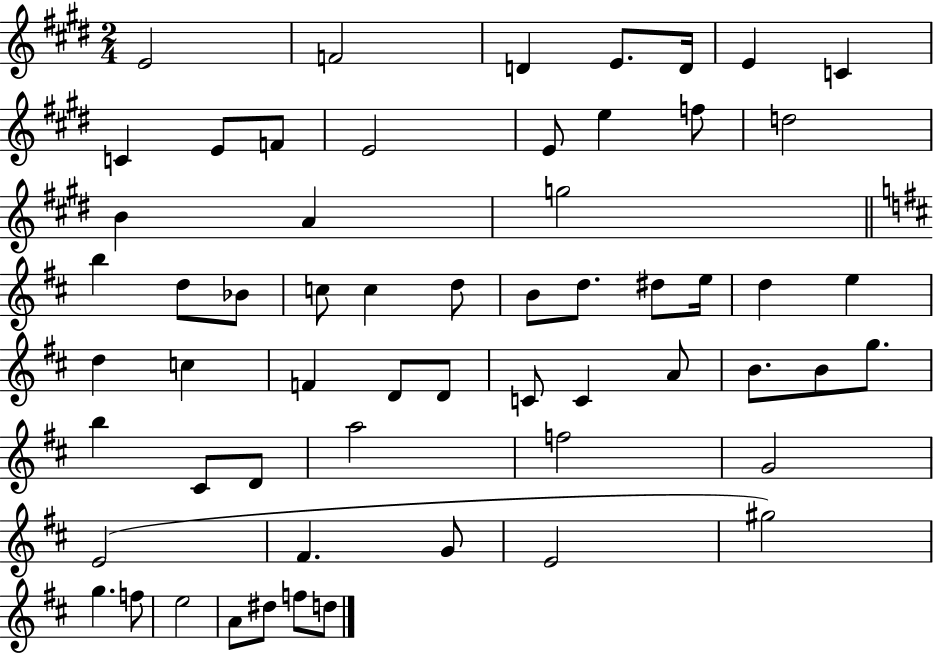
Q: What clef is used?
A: treble